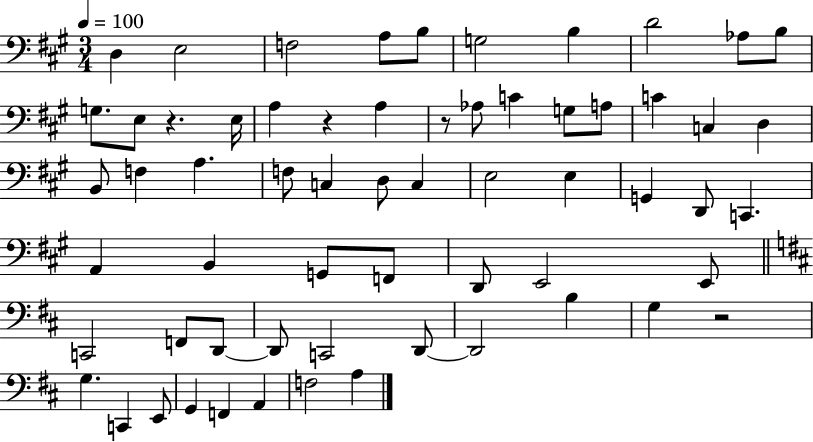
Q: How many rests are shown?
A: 4